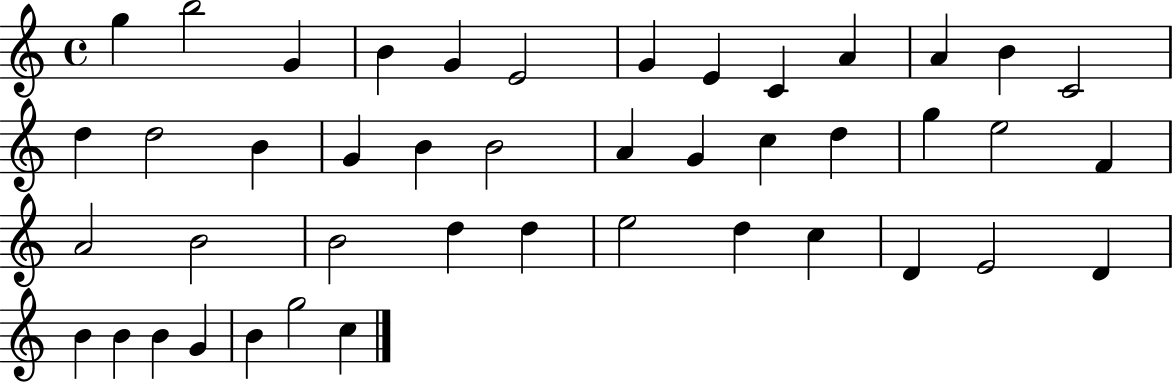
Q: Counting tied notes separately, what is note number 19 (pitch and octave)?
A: B4